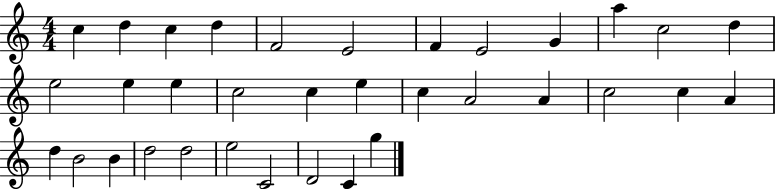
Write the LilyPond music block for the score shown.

{
  \clef treble
  \numericTimeSignature
  \time 4/4
  \key c \major
  c''4 d''4 c''4 d''4 | f'2 e'2 | f'4 e'2 g'4 | a''4 c''2 d''4 | \break e''2 e''4 e''4 | c''2 c''4 e''4 | c''4 a'2 a'4 | c''2 c''4 a'4 | \break d''4 b'2 b'4 | d''2 d''2 | e''2 c'2 | d'2 c'4 g''4 | \break \bar "|."
}